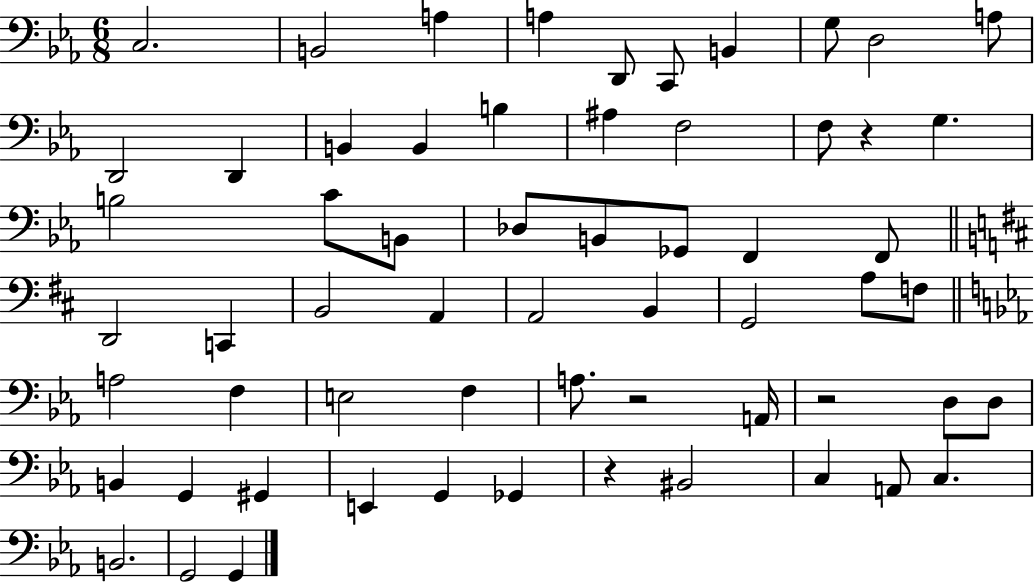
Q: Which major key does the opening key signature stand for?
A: Eb major